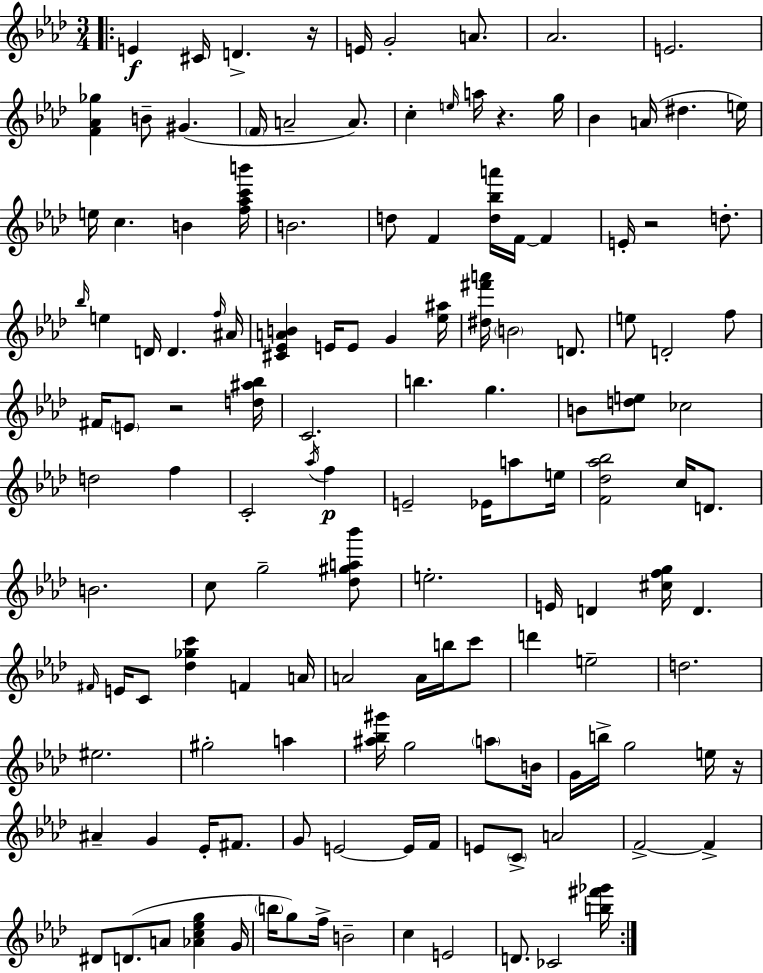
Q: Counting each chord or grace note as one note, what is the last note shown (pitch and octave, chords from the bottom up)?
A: [B5,F#6,Gb6]